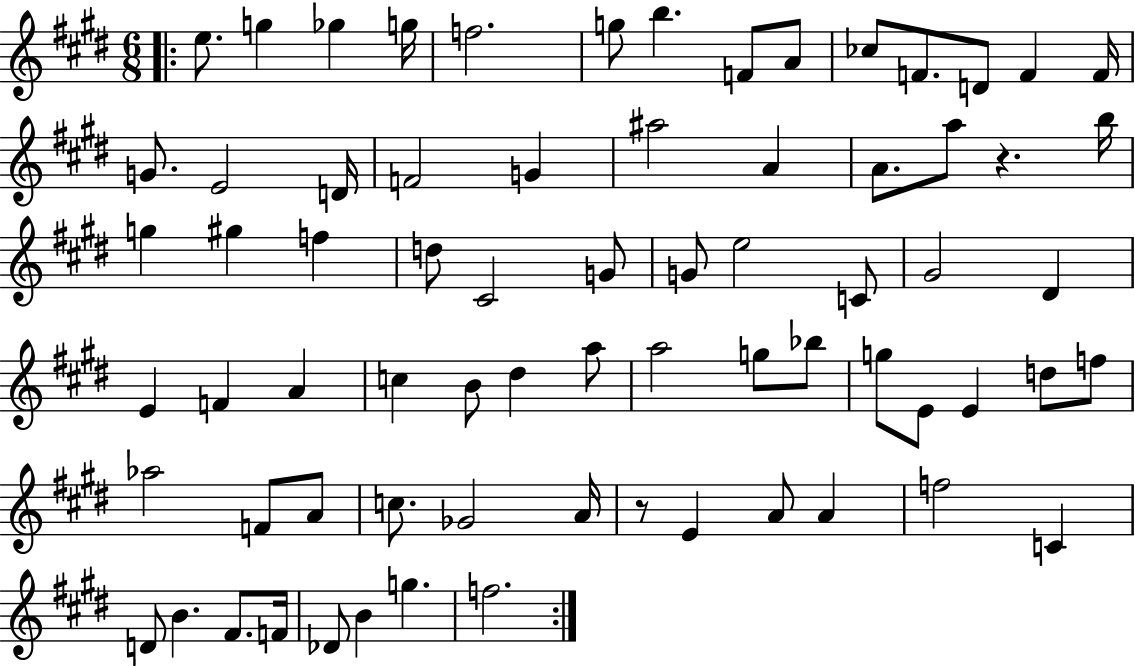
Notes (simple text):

E5/e. G5/q Gb5/q G5/s F5/h. G5/e B5/q. F4/e A4/e Cb5/e F4/e. D4/e F4/q F4/s G4/e. E4/h D4/s F4/h G4/q A#5/h A4/q A4/e. A5/e R/q. B5/s G5/q G#5/q F5/q D5/e C#4/h G4/e G4/e E5/h C4/e G#4/h D#4/q E4/q F4/q A4/q C5/q B4/e D#5/q A5/e A5/h G5/e Bb5/e G5/e E4/e E4/q D5/e F5/e Ab5/h F4/e A4/e C5/e. Gb4/h A4/s R/e E4/q A4/e A4/q F5/h C4/q D4/e B4/q. F#4/e. F4/s Db4/e B4/q G5/q. F5/h.